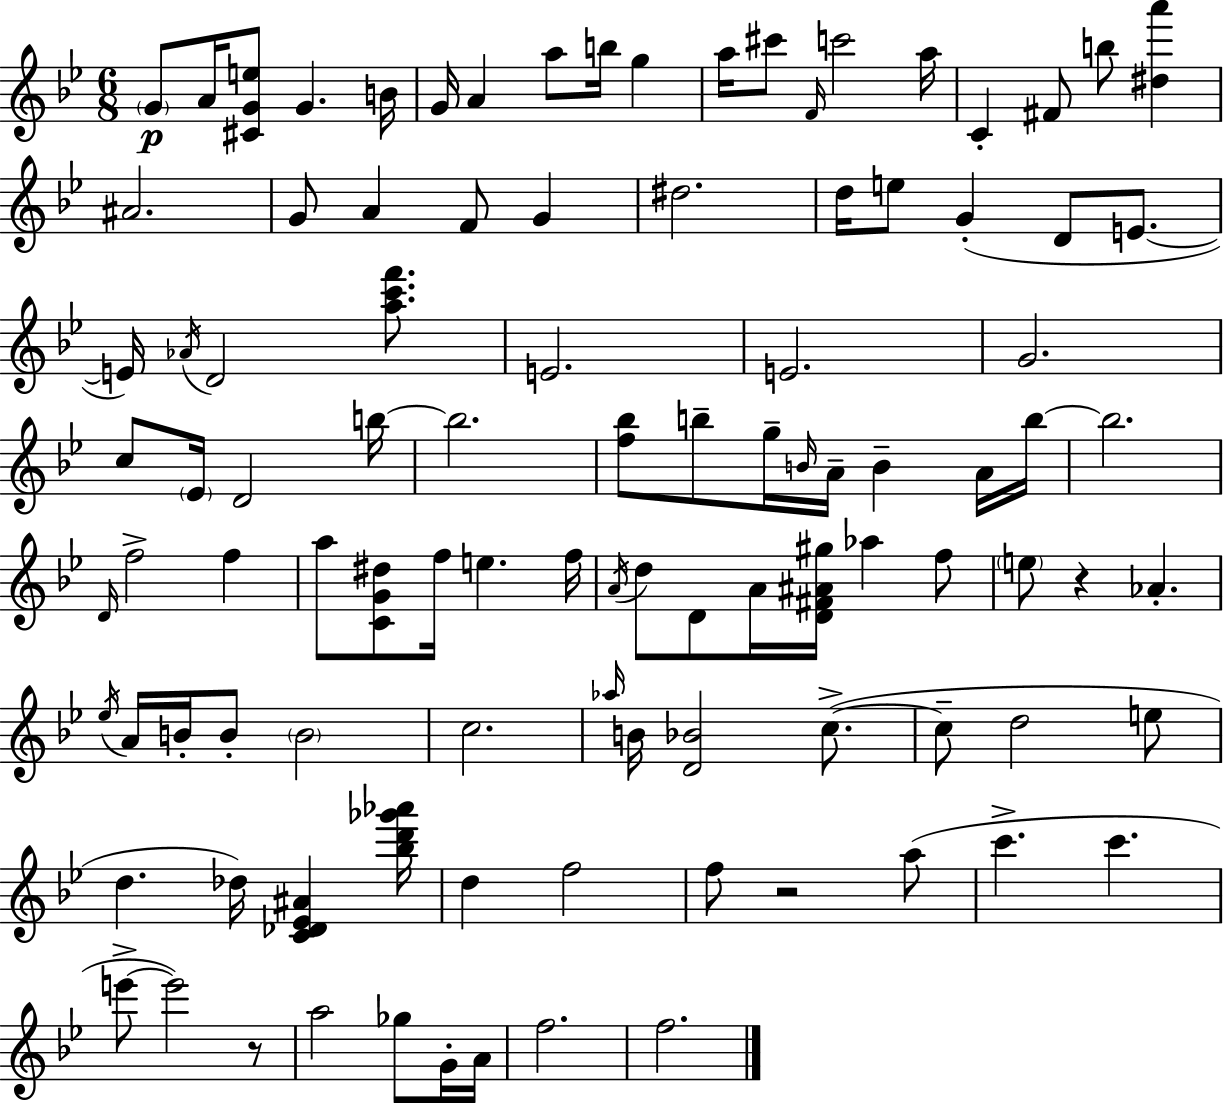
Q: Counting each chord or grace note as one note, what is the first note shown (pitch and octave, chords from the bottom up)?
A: G4